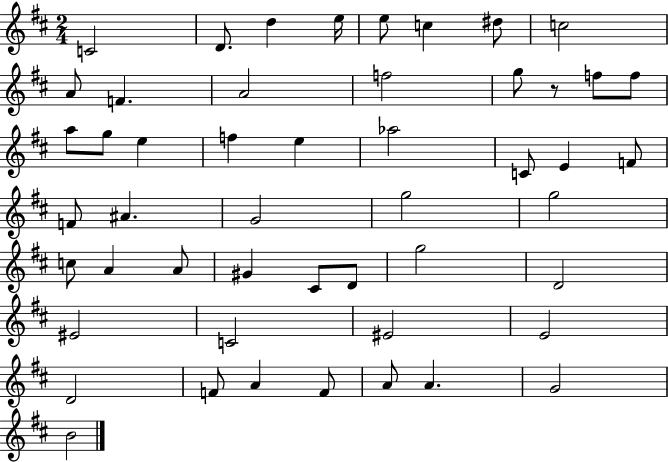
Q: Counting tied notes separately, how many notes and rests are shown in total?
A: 50